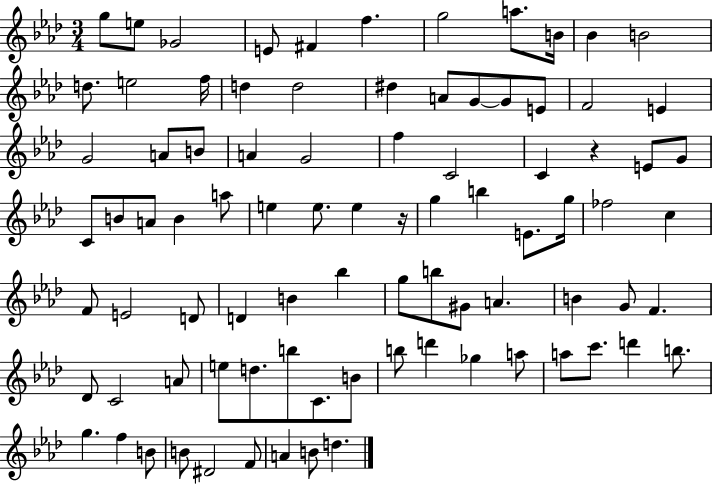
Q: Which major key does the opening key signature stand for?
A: Ab major